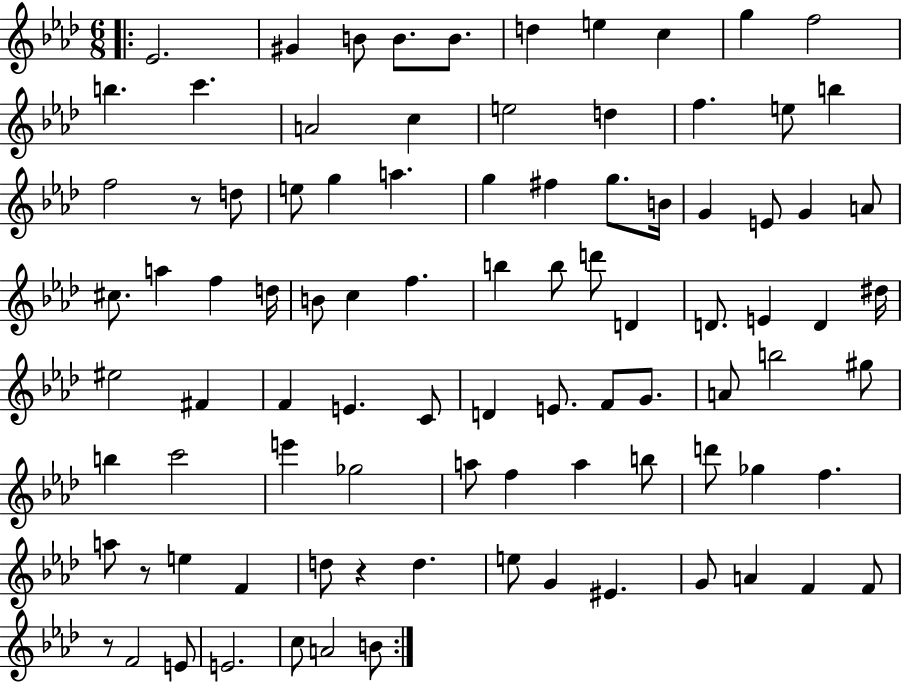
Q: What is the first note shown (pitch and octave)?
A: Eb4